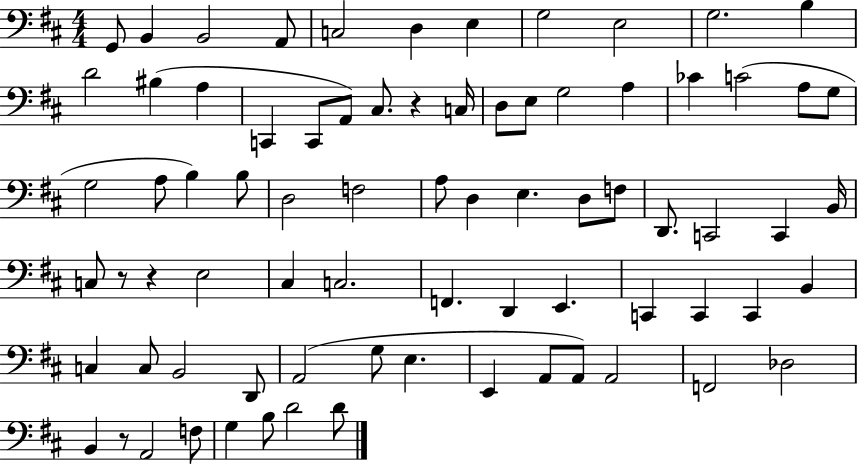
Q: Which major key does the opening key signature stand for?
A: D major